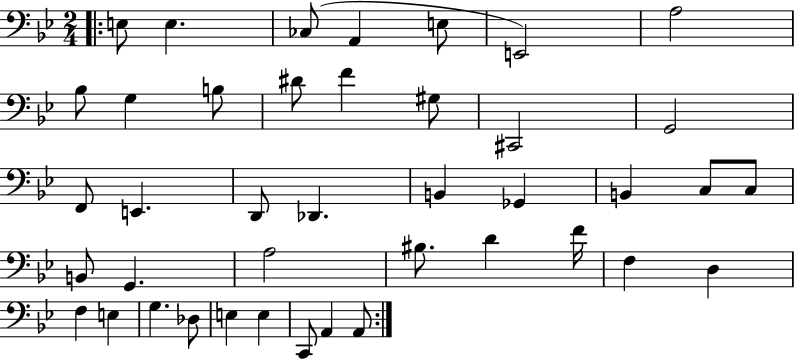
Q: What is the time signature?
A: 2/4